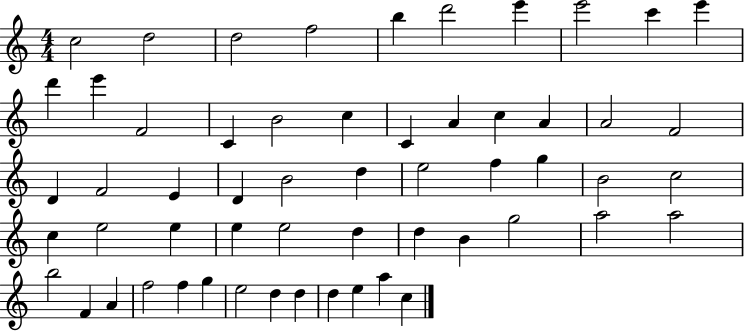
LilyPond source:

{
  \clef treble
  \numericTimeSignature
  \time 4/4
  \key c \major
  c''2 d''2 | d''2 f''2 | b''4 d'''2 e'''4 | e'''2 c'''4 e'''4 | \break d'''4 e'''4 f'2 | c'4 b'2 c''4 | c'4 a'4 c''4 a'4 | a'2 f'2 | \break d'4 f'2 e'4 | d'4 b'2 d''4 | e''2 f''4 g''4 | b'2 c''2 | \break c''4 e''2 e''4 | e''4 e''2 d''4 | d''4 b'4 g''2 | a''2 a''2 | \break b''2 f'4 a'4 | f''2 f''4 g''4 | e''2 d''4 d''4 | d''4 e''4 a''4 c''4 | \break \bar "|."
}